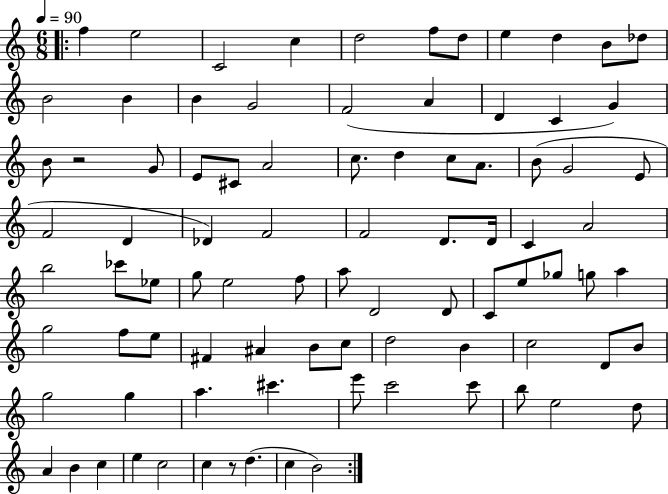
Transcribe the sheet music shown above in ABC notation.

X:1
T:
M:6/8
L:1/8
Q:1/4=90
K:C
|: f2 e4 | C4 c2 | d4 f d | e2 d2 B _d |
B4 B2 | B2 G4 | (F4 A2 | D2 C2 G2) |
B z4 G | E ^C A4 | c3/2 d2 c A3/2 | (B G4 E |
F4 D2 | _D2) F4 | F4 D3/2 D/2 | C2 A4 |
b4 _c' _e | g e4 f | a D4 D | C e _g =g a2 |
g4 f e | ^F2 ^A2 B c | d4 B2 | c4 D B |
g4 g2 | a3 ^c'3 | e' c'4 c' | b e4 d |
A2 B2 c2 | e2 c4 | c2 z (d3 | c2 B4) :|